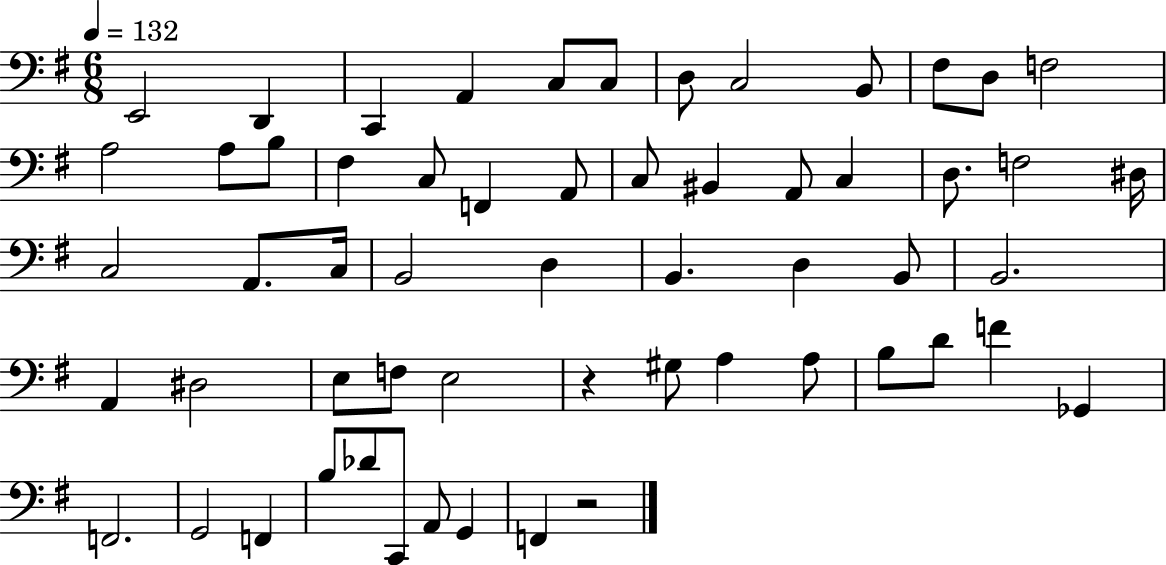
{
  \clef bass
  \numericTimeSignature
  \time 6/8
  \key g \major
  \tempo 4 = 132
  e,2 d,4 | c,4 a,4 c8 c8 | d8 c2 b,8 | fis8 d8 f2 | \break a2 a8 b8 | fis4 c8 f,4 a,8 | c8 bis,4 a,8 c4 | d8. f2 dis16 | \break c2 a,8. c16 | b,2 d4 | b,4. d4 b,8 | b,2. | \break a,4 dis2 | e8 f8 e2 | r4 gis8 a4 a8 | b8 d'8 f'4 ges,4 | \break f,2. | g,2 f,4 | b8 des'8 c,8 a,8 g,4 | f,4 r2 | \break \bar "|."
}